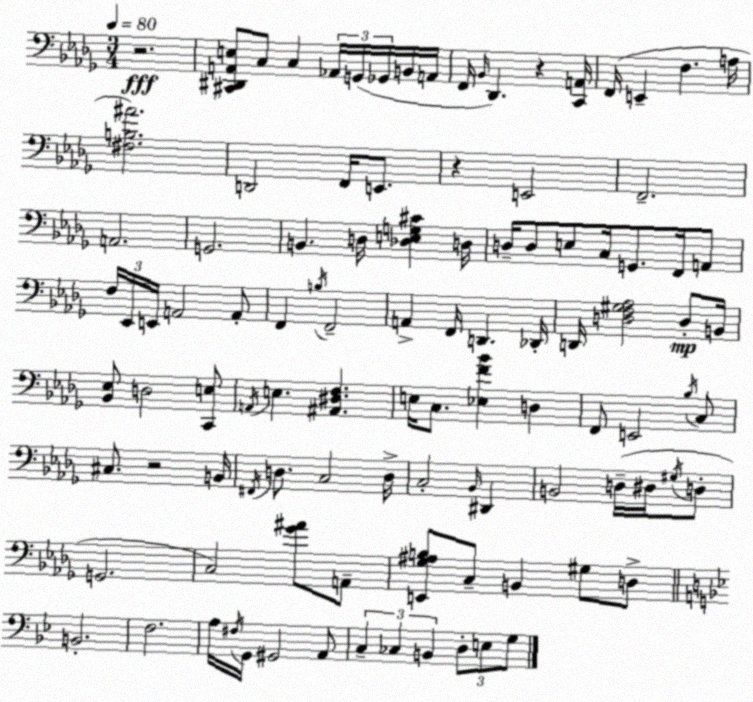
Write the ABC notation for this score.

X:1
T:
M:3/4
L:1/8
Q:1/4=80
K:Bbm clef=bass
!fff!z6 | [^C,,^D,,=A,,=E,] =C, =C,2 (3_A,,/2 (=G,,/2 _G,,/2 =B,,/2 =A,,/2 | F,,/2 {B,,/2} D,,3) z2 [C,,=A,,]/2 | (F,,/2 !tenuto!=E,,2 F,3 =A,/2 |
[^F,=B,^A]6) | =D,,4 F,,/2 =E,,3/2 | z2 =E,,4 | !tenuto!F,,6 |
=A,,6 | =G,,6 | =B,,3 =D,/2 [_D,=E,=G,^C]2 =D,/2 | !tenuto!=D,/2 =D, =E, C,/2 =G,,3/2 F,,/2 =A,, |
(3F,/2 E,,/2 =E,,/2 =A,,4 .=A,, | F,,2 {/=B,/2} !tenuto!F,,4 | !accent!=A,,2 F,,/2 =D,,3 ._D,,/2 | =D,,/2 [=D,F,^G,A,]4 !mp!.=D, =B,,/2 |
[B,,E,] =D,4 [C,,=E,] | {/=A,,/2} =E,3 [^A,,^D,F,]3 | =E,/2 C,3/2 [_E,FB]2 =D,2 | F,, =E,,4 {/B,/2} C, |
^C,3/2 z4 =B,,/2 | {/^F,,/2} =D,3/2 C,4 !accent!=D,/2 | .C,4 {B,,/2} ^D,,2 | =B,,4 (!tenuto!=D,/2 ^D,/2 {/^G,/2} .=D, |
=G,,6 | C,4) [G^A] !tenuto!=A,, | [=E,,G,^A,=B,] !tenuto!C, =B,,2 ^G, !accent!=D, ||
K:Bb clef=bass
.=B,,6 | F,6 | A,/2 {/^F,/2} G,,/2 ^G,,4 A,, | (3!tenuto!C,2 _C,2 =B,,2 (3.D, =E, G, |]